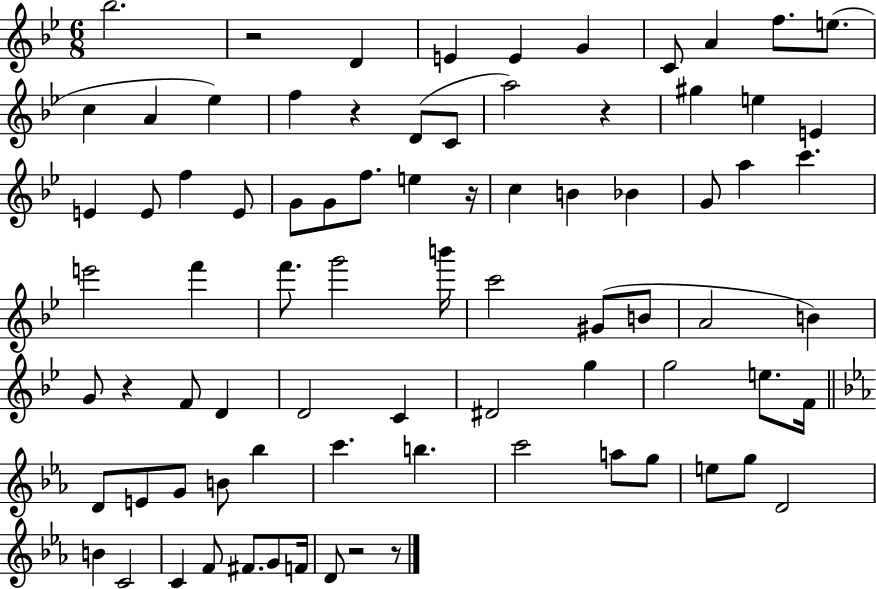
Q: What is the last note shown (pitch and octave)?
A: D4